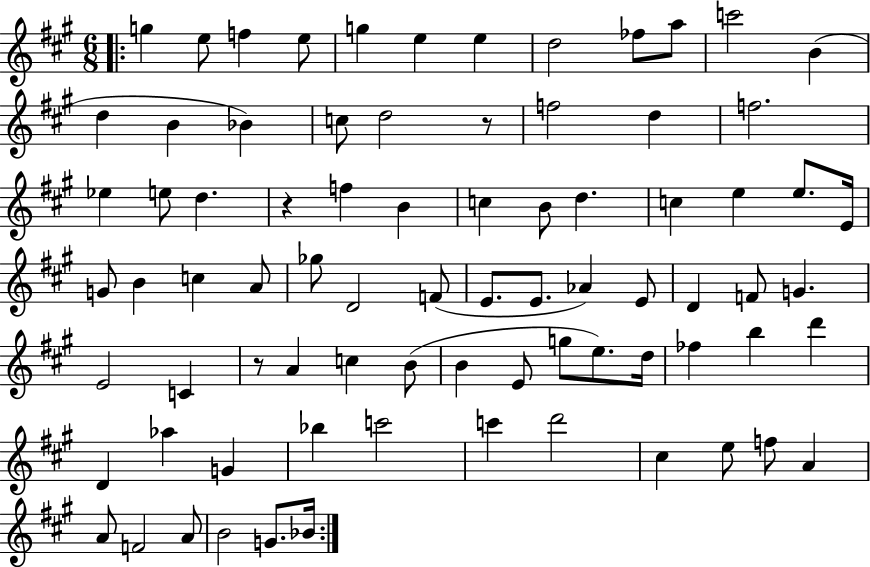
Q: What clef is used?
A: treble